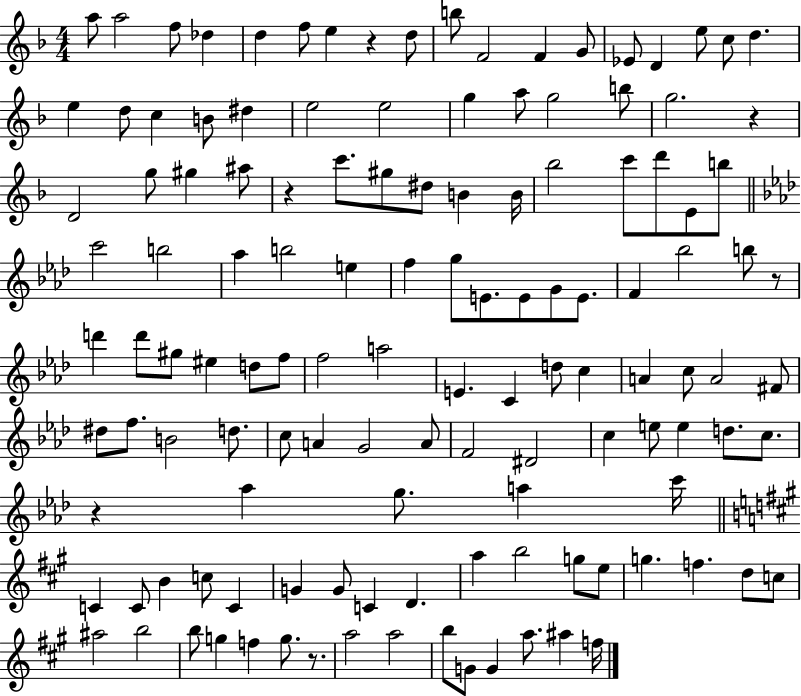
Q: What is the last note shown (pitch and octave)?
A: F5